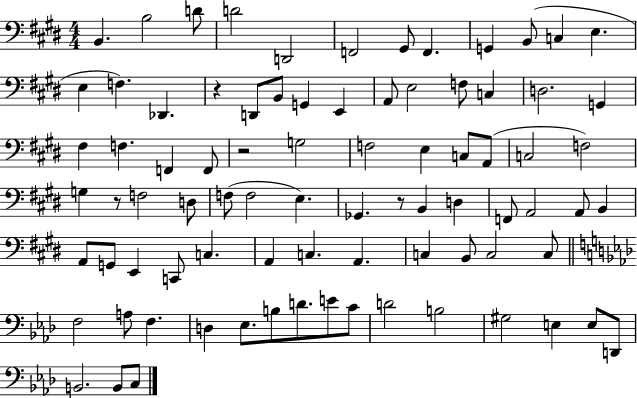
{
  \clef bass
  \numericTimeSignature
  \time 4/4
  \key e \major
  b,4. b2 d'8 | d'2 d,2 | f,2 gis,8 f,4. | g,4 b,8( c4 e4. | \break e4 f4.) des,4. | r4 d,8 b,8 g,4 e,4 | a,8 e2 f8 c4 | d2. g,4 | \break fis4 f4. f,4 f,8 | r2 g2 | f2 e4 c8 a,8( | c2 f2) | \break g4 r8 f2 d8 | f8( f2 e4.) | ges,4. r8 b,4 d4 | f,8 a,2 a,8 b,4 | \break a,8 g,8 e,4 c,8 c4. | a,4 c4. a,4. | c4 b,8 c2 c8 | \bar "||" \break \key aes \major f2 a8 f4. | d4 ees8. b8 d'8. e'8 c'8 | d'2 b2 | gis2 e4 e8 d,8 | \break b,2. b,8 c8 | \bar "|."
}